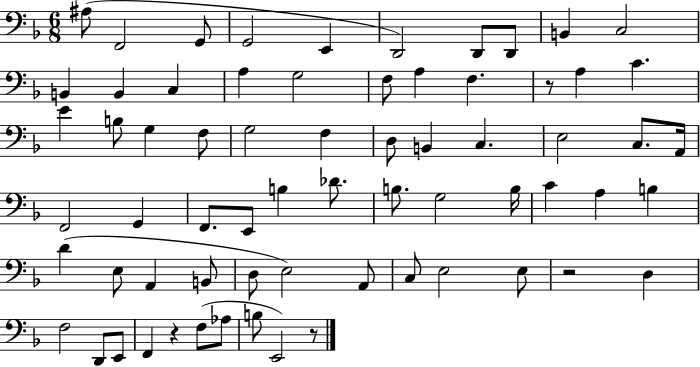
X:1
T:
M:6/8
L:1/8
K:F clef=bass
(^A, F,,4 G,, | G,,4 E,,2 | D,,4) D,, D,, | =B,,2 C,4 |
=B,,2 =B,,2 C,2 | A,2 G,4 | F, A,2 F,3 | z A,2 C3 |
E2 =B, G,2 F, | G,4 F,2 | D, =B,,2 C,3 | E,4 C,3/2 A,,/2 |
F,,4 G,,2 | F,,3/2 E,, =B,2 _D3/2 | =B,3/2 G,4 =B,/2 | C2 A,2 =B,2 |
(D2 E, A,,2 =B,, | D, E,4) A,, | C, E,4 E, | z4 D,2 |
F,4 D,, E,, | F,,2 z2 (F, _A, | =B, E,,4) z |]